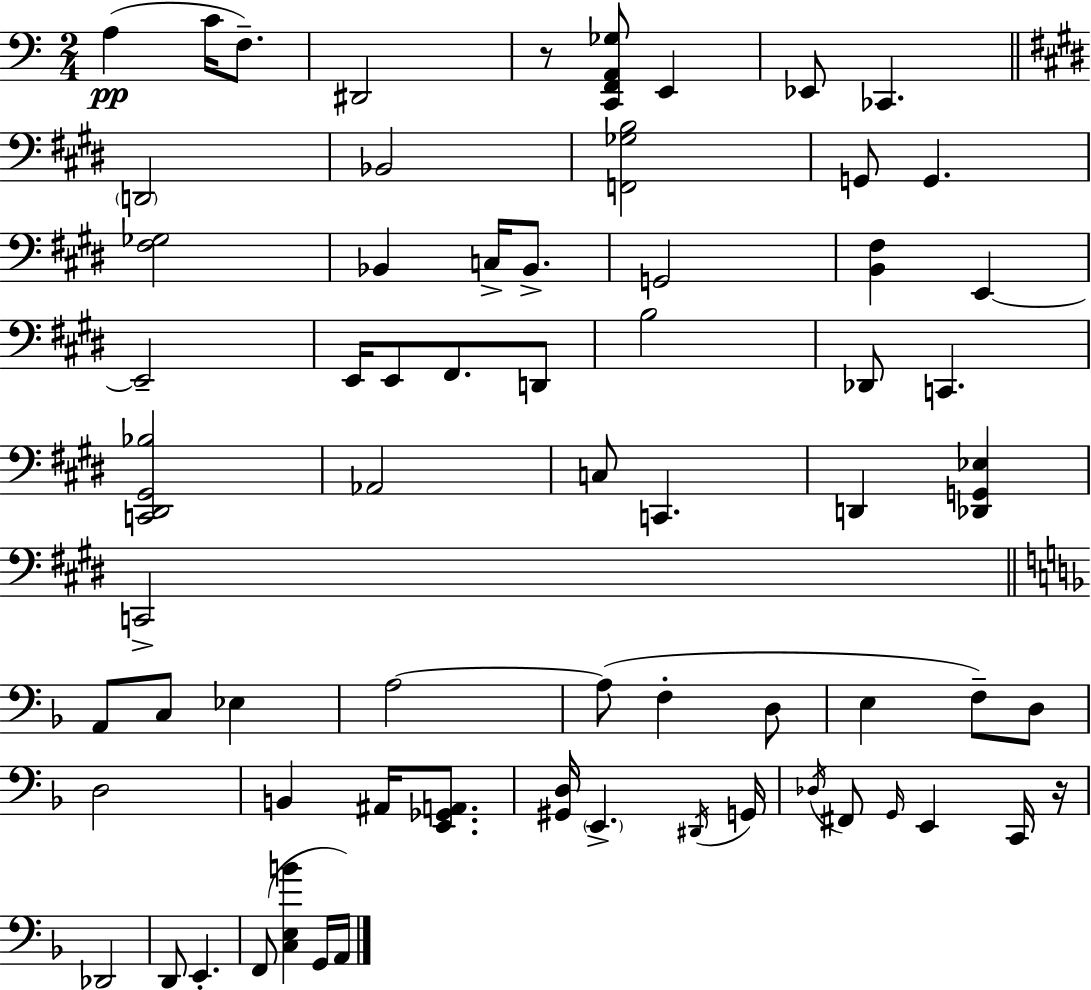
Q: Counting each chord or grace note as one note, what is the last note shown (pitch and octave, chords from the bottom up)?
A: A2